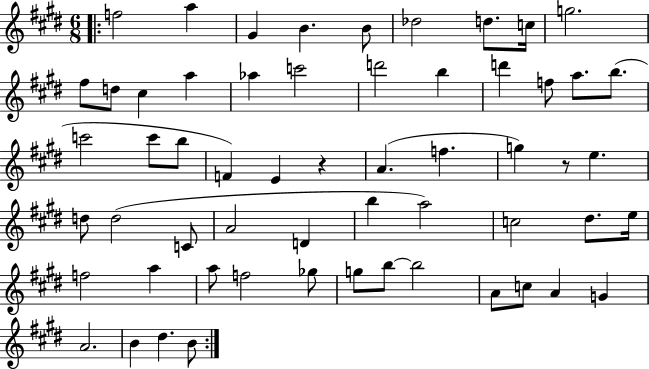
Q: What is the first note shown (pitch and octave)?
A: F5